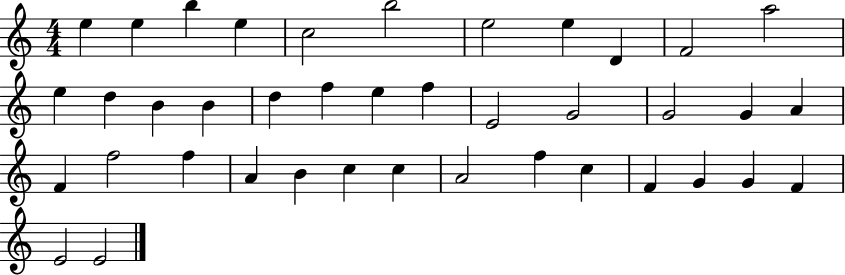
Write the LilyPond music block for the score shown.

{
  \clef treble
  \numericTimeSignature
  \time 4/4
  \key c \major
  e''4 e''4 b''4 e''4 | c''2 b''2 | e''2 e''4 d'4 | f'2 a''2 | \break e''4 d''4 b'4 b'4 | d''4 f''4 e''4 f''4 | e'2 g'2 | g'2 g'4 a'4 | \break f'4 f''2 f''4 | a'4 b'4 c''4 c''4 | a'2 f''4 c''4 | f'4 g'4 g'4 f'4 | \break e'2 e'2 | \bar "|."
}